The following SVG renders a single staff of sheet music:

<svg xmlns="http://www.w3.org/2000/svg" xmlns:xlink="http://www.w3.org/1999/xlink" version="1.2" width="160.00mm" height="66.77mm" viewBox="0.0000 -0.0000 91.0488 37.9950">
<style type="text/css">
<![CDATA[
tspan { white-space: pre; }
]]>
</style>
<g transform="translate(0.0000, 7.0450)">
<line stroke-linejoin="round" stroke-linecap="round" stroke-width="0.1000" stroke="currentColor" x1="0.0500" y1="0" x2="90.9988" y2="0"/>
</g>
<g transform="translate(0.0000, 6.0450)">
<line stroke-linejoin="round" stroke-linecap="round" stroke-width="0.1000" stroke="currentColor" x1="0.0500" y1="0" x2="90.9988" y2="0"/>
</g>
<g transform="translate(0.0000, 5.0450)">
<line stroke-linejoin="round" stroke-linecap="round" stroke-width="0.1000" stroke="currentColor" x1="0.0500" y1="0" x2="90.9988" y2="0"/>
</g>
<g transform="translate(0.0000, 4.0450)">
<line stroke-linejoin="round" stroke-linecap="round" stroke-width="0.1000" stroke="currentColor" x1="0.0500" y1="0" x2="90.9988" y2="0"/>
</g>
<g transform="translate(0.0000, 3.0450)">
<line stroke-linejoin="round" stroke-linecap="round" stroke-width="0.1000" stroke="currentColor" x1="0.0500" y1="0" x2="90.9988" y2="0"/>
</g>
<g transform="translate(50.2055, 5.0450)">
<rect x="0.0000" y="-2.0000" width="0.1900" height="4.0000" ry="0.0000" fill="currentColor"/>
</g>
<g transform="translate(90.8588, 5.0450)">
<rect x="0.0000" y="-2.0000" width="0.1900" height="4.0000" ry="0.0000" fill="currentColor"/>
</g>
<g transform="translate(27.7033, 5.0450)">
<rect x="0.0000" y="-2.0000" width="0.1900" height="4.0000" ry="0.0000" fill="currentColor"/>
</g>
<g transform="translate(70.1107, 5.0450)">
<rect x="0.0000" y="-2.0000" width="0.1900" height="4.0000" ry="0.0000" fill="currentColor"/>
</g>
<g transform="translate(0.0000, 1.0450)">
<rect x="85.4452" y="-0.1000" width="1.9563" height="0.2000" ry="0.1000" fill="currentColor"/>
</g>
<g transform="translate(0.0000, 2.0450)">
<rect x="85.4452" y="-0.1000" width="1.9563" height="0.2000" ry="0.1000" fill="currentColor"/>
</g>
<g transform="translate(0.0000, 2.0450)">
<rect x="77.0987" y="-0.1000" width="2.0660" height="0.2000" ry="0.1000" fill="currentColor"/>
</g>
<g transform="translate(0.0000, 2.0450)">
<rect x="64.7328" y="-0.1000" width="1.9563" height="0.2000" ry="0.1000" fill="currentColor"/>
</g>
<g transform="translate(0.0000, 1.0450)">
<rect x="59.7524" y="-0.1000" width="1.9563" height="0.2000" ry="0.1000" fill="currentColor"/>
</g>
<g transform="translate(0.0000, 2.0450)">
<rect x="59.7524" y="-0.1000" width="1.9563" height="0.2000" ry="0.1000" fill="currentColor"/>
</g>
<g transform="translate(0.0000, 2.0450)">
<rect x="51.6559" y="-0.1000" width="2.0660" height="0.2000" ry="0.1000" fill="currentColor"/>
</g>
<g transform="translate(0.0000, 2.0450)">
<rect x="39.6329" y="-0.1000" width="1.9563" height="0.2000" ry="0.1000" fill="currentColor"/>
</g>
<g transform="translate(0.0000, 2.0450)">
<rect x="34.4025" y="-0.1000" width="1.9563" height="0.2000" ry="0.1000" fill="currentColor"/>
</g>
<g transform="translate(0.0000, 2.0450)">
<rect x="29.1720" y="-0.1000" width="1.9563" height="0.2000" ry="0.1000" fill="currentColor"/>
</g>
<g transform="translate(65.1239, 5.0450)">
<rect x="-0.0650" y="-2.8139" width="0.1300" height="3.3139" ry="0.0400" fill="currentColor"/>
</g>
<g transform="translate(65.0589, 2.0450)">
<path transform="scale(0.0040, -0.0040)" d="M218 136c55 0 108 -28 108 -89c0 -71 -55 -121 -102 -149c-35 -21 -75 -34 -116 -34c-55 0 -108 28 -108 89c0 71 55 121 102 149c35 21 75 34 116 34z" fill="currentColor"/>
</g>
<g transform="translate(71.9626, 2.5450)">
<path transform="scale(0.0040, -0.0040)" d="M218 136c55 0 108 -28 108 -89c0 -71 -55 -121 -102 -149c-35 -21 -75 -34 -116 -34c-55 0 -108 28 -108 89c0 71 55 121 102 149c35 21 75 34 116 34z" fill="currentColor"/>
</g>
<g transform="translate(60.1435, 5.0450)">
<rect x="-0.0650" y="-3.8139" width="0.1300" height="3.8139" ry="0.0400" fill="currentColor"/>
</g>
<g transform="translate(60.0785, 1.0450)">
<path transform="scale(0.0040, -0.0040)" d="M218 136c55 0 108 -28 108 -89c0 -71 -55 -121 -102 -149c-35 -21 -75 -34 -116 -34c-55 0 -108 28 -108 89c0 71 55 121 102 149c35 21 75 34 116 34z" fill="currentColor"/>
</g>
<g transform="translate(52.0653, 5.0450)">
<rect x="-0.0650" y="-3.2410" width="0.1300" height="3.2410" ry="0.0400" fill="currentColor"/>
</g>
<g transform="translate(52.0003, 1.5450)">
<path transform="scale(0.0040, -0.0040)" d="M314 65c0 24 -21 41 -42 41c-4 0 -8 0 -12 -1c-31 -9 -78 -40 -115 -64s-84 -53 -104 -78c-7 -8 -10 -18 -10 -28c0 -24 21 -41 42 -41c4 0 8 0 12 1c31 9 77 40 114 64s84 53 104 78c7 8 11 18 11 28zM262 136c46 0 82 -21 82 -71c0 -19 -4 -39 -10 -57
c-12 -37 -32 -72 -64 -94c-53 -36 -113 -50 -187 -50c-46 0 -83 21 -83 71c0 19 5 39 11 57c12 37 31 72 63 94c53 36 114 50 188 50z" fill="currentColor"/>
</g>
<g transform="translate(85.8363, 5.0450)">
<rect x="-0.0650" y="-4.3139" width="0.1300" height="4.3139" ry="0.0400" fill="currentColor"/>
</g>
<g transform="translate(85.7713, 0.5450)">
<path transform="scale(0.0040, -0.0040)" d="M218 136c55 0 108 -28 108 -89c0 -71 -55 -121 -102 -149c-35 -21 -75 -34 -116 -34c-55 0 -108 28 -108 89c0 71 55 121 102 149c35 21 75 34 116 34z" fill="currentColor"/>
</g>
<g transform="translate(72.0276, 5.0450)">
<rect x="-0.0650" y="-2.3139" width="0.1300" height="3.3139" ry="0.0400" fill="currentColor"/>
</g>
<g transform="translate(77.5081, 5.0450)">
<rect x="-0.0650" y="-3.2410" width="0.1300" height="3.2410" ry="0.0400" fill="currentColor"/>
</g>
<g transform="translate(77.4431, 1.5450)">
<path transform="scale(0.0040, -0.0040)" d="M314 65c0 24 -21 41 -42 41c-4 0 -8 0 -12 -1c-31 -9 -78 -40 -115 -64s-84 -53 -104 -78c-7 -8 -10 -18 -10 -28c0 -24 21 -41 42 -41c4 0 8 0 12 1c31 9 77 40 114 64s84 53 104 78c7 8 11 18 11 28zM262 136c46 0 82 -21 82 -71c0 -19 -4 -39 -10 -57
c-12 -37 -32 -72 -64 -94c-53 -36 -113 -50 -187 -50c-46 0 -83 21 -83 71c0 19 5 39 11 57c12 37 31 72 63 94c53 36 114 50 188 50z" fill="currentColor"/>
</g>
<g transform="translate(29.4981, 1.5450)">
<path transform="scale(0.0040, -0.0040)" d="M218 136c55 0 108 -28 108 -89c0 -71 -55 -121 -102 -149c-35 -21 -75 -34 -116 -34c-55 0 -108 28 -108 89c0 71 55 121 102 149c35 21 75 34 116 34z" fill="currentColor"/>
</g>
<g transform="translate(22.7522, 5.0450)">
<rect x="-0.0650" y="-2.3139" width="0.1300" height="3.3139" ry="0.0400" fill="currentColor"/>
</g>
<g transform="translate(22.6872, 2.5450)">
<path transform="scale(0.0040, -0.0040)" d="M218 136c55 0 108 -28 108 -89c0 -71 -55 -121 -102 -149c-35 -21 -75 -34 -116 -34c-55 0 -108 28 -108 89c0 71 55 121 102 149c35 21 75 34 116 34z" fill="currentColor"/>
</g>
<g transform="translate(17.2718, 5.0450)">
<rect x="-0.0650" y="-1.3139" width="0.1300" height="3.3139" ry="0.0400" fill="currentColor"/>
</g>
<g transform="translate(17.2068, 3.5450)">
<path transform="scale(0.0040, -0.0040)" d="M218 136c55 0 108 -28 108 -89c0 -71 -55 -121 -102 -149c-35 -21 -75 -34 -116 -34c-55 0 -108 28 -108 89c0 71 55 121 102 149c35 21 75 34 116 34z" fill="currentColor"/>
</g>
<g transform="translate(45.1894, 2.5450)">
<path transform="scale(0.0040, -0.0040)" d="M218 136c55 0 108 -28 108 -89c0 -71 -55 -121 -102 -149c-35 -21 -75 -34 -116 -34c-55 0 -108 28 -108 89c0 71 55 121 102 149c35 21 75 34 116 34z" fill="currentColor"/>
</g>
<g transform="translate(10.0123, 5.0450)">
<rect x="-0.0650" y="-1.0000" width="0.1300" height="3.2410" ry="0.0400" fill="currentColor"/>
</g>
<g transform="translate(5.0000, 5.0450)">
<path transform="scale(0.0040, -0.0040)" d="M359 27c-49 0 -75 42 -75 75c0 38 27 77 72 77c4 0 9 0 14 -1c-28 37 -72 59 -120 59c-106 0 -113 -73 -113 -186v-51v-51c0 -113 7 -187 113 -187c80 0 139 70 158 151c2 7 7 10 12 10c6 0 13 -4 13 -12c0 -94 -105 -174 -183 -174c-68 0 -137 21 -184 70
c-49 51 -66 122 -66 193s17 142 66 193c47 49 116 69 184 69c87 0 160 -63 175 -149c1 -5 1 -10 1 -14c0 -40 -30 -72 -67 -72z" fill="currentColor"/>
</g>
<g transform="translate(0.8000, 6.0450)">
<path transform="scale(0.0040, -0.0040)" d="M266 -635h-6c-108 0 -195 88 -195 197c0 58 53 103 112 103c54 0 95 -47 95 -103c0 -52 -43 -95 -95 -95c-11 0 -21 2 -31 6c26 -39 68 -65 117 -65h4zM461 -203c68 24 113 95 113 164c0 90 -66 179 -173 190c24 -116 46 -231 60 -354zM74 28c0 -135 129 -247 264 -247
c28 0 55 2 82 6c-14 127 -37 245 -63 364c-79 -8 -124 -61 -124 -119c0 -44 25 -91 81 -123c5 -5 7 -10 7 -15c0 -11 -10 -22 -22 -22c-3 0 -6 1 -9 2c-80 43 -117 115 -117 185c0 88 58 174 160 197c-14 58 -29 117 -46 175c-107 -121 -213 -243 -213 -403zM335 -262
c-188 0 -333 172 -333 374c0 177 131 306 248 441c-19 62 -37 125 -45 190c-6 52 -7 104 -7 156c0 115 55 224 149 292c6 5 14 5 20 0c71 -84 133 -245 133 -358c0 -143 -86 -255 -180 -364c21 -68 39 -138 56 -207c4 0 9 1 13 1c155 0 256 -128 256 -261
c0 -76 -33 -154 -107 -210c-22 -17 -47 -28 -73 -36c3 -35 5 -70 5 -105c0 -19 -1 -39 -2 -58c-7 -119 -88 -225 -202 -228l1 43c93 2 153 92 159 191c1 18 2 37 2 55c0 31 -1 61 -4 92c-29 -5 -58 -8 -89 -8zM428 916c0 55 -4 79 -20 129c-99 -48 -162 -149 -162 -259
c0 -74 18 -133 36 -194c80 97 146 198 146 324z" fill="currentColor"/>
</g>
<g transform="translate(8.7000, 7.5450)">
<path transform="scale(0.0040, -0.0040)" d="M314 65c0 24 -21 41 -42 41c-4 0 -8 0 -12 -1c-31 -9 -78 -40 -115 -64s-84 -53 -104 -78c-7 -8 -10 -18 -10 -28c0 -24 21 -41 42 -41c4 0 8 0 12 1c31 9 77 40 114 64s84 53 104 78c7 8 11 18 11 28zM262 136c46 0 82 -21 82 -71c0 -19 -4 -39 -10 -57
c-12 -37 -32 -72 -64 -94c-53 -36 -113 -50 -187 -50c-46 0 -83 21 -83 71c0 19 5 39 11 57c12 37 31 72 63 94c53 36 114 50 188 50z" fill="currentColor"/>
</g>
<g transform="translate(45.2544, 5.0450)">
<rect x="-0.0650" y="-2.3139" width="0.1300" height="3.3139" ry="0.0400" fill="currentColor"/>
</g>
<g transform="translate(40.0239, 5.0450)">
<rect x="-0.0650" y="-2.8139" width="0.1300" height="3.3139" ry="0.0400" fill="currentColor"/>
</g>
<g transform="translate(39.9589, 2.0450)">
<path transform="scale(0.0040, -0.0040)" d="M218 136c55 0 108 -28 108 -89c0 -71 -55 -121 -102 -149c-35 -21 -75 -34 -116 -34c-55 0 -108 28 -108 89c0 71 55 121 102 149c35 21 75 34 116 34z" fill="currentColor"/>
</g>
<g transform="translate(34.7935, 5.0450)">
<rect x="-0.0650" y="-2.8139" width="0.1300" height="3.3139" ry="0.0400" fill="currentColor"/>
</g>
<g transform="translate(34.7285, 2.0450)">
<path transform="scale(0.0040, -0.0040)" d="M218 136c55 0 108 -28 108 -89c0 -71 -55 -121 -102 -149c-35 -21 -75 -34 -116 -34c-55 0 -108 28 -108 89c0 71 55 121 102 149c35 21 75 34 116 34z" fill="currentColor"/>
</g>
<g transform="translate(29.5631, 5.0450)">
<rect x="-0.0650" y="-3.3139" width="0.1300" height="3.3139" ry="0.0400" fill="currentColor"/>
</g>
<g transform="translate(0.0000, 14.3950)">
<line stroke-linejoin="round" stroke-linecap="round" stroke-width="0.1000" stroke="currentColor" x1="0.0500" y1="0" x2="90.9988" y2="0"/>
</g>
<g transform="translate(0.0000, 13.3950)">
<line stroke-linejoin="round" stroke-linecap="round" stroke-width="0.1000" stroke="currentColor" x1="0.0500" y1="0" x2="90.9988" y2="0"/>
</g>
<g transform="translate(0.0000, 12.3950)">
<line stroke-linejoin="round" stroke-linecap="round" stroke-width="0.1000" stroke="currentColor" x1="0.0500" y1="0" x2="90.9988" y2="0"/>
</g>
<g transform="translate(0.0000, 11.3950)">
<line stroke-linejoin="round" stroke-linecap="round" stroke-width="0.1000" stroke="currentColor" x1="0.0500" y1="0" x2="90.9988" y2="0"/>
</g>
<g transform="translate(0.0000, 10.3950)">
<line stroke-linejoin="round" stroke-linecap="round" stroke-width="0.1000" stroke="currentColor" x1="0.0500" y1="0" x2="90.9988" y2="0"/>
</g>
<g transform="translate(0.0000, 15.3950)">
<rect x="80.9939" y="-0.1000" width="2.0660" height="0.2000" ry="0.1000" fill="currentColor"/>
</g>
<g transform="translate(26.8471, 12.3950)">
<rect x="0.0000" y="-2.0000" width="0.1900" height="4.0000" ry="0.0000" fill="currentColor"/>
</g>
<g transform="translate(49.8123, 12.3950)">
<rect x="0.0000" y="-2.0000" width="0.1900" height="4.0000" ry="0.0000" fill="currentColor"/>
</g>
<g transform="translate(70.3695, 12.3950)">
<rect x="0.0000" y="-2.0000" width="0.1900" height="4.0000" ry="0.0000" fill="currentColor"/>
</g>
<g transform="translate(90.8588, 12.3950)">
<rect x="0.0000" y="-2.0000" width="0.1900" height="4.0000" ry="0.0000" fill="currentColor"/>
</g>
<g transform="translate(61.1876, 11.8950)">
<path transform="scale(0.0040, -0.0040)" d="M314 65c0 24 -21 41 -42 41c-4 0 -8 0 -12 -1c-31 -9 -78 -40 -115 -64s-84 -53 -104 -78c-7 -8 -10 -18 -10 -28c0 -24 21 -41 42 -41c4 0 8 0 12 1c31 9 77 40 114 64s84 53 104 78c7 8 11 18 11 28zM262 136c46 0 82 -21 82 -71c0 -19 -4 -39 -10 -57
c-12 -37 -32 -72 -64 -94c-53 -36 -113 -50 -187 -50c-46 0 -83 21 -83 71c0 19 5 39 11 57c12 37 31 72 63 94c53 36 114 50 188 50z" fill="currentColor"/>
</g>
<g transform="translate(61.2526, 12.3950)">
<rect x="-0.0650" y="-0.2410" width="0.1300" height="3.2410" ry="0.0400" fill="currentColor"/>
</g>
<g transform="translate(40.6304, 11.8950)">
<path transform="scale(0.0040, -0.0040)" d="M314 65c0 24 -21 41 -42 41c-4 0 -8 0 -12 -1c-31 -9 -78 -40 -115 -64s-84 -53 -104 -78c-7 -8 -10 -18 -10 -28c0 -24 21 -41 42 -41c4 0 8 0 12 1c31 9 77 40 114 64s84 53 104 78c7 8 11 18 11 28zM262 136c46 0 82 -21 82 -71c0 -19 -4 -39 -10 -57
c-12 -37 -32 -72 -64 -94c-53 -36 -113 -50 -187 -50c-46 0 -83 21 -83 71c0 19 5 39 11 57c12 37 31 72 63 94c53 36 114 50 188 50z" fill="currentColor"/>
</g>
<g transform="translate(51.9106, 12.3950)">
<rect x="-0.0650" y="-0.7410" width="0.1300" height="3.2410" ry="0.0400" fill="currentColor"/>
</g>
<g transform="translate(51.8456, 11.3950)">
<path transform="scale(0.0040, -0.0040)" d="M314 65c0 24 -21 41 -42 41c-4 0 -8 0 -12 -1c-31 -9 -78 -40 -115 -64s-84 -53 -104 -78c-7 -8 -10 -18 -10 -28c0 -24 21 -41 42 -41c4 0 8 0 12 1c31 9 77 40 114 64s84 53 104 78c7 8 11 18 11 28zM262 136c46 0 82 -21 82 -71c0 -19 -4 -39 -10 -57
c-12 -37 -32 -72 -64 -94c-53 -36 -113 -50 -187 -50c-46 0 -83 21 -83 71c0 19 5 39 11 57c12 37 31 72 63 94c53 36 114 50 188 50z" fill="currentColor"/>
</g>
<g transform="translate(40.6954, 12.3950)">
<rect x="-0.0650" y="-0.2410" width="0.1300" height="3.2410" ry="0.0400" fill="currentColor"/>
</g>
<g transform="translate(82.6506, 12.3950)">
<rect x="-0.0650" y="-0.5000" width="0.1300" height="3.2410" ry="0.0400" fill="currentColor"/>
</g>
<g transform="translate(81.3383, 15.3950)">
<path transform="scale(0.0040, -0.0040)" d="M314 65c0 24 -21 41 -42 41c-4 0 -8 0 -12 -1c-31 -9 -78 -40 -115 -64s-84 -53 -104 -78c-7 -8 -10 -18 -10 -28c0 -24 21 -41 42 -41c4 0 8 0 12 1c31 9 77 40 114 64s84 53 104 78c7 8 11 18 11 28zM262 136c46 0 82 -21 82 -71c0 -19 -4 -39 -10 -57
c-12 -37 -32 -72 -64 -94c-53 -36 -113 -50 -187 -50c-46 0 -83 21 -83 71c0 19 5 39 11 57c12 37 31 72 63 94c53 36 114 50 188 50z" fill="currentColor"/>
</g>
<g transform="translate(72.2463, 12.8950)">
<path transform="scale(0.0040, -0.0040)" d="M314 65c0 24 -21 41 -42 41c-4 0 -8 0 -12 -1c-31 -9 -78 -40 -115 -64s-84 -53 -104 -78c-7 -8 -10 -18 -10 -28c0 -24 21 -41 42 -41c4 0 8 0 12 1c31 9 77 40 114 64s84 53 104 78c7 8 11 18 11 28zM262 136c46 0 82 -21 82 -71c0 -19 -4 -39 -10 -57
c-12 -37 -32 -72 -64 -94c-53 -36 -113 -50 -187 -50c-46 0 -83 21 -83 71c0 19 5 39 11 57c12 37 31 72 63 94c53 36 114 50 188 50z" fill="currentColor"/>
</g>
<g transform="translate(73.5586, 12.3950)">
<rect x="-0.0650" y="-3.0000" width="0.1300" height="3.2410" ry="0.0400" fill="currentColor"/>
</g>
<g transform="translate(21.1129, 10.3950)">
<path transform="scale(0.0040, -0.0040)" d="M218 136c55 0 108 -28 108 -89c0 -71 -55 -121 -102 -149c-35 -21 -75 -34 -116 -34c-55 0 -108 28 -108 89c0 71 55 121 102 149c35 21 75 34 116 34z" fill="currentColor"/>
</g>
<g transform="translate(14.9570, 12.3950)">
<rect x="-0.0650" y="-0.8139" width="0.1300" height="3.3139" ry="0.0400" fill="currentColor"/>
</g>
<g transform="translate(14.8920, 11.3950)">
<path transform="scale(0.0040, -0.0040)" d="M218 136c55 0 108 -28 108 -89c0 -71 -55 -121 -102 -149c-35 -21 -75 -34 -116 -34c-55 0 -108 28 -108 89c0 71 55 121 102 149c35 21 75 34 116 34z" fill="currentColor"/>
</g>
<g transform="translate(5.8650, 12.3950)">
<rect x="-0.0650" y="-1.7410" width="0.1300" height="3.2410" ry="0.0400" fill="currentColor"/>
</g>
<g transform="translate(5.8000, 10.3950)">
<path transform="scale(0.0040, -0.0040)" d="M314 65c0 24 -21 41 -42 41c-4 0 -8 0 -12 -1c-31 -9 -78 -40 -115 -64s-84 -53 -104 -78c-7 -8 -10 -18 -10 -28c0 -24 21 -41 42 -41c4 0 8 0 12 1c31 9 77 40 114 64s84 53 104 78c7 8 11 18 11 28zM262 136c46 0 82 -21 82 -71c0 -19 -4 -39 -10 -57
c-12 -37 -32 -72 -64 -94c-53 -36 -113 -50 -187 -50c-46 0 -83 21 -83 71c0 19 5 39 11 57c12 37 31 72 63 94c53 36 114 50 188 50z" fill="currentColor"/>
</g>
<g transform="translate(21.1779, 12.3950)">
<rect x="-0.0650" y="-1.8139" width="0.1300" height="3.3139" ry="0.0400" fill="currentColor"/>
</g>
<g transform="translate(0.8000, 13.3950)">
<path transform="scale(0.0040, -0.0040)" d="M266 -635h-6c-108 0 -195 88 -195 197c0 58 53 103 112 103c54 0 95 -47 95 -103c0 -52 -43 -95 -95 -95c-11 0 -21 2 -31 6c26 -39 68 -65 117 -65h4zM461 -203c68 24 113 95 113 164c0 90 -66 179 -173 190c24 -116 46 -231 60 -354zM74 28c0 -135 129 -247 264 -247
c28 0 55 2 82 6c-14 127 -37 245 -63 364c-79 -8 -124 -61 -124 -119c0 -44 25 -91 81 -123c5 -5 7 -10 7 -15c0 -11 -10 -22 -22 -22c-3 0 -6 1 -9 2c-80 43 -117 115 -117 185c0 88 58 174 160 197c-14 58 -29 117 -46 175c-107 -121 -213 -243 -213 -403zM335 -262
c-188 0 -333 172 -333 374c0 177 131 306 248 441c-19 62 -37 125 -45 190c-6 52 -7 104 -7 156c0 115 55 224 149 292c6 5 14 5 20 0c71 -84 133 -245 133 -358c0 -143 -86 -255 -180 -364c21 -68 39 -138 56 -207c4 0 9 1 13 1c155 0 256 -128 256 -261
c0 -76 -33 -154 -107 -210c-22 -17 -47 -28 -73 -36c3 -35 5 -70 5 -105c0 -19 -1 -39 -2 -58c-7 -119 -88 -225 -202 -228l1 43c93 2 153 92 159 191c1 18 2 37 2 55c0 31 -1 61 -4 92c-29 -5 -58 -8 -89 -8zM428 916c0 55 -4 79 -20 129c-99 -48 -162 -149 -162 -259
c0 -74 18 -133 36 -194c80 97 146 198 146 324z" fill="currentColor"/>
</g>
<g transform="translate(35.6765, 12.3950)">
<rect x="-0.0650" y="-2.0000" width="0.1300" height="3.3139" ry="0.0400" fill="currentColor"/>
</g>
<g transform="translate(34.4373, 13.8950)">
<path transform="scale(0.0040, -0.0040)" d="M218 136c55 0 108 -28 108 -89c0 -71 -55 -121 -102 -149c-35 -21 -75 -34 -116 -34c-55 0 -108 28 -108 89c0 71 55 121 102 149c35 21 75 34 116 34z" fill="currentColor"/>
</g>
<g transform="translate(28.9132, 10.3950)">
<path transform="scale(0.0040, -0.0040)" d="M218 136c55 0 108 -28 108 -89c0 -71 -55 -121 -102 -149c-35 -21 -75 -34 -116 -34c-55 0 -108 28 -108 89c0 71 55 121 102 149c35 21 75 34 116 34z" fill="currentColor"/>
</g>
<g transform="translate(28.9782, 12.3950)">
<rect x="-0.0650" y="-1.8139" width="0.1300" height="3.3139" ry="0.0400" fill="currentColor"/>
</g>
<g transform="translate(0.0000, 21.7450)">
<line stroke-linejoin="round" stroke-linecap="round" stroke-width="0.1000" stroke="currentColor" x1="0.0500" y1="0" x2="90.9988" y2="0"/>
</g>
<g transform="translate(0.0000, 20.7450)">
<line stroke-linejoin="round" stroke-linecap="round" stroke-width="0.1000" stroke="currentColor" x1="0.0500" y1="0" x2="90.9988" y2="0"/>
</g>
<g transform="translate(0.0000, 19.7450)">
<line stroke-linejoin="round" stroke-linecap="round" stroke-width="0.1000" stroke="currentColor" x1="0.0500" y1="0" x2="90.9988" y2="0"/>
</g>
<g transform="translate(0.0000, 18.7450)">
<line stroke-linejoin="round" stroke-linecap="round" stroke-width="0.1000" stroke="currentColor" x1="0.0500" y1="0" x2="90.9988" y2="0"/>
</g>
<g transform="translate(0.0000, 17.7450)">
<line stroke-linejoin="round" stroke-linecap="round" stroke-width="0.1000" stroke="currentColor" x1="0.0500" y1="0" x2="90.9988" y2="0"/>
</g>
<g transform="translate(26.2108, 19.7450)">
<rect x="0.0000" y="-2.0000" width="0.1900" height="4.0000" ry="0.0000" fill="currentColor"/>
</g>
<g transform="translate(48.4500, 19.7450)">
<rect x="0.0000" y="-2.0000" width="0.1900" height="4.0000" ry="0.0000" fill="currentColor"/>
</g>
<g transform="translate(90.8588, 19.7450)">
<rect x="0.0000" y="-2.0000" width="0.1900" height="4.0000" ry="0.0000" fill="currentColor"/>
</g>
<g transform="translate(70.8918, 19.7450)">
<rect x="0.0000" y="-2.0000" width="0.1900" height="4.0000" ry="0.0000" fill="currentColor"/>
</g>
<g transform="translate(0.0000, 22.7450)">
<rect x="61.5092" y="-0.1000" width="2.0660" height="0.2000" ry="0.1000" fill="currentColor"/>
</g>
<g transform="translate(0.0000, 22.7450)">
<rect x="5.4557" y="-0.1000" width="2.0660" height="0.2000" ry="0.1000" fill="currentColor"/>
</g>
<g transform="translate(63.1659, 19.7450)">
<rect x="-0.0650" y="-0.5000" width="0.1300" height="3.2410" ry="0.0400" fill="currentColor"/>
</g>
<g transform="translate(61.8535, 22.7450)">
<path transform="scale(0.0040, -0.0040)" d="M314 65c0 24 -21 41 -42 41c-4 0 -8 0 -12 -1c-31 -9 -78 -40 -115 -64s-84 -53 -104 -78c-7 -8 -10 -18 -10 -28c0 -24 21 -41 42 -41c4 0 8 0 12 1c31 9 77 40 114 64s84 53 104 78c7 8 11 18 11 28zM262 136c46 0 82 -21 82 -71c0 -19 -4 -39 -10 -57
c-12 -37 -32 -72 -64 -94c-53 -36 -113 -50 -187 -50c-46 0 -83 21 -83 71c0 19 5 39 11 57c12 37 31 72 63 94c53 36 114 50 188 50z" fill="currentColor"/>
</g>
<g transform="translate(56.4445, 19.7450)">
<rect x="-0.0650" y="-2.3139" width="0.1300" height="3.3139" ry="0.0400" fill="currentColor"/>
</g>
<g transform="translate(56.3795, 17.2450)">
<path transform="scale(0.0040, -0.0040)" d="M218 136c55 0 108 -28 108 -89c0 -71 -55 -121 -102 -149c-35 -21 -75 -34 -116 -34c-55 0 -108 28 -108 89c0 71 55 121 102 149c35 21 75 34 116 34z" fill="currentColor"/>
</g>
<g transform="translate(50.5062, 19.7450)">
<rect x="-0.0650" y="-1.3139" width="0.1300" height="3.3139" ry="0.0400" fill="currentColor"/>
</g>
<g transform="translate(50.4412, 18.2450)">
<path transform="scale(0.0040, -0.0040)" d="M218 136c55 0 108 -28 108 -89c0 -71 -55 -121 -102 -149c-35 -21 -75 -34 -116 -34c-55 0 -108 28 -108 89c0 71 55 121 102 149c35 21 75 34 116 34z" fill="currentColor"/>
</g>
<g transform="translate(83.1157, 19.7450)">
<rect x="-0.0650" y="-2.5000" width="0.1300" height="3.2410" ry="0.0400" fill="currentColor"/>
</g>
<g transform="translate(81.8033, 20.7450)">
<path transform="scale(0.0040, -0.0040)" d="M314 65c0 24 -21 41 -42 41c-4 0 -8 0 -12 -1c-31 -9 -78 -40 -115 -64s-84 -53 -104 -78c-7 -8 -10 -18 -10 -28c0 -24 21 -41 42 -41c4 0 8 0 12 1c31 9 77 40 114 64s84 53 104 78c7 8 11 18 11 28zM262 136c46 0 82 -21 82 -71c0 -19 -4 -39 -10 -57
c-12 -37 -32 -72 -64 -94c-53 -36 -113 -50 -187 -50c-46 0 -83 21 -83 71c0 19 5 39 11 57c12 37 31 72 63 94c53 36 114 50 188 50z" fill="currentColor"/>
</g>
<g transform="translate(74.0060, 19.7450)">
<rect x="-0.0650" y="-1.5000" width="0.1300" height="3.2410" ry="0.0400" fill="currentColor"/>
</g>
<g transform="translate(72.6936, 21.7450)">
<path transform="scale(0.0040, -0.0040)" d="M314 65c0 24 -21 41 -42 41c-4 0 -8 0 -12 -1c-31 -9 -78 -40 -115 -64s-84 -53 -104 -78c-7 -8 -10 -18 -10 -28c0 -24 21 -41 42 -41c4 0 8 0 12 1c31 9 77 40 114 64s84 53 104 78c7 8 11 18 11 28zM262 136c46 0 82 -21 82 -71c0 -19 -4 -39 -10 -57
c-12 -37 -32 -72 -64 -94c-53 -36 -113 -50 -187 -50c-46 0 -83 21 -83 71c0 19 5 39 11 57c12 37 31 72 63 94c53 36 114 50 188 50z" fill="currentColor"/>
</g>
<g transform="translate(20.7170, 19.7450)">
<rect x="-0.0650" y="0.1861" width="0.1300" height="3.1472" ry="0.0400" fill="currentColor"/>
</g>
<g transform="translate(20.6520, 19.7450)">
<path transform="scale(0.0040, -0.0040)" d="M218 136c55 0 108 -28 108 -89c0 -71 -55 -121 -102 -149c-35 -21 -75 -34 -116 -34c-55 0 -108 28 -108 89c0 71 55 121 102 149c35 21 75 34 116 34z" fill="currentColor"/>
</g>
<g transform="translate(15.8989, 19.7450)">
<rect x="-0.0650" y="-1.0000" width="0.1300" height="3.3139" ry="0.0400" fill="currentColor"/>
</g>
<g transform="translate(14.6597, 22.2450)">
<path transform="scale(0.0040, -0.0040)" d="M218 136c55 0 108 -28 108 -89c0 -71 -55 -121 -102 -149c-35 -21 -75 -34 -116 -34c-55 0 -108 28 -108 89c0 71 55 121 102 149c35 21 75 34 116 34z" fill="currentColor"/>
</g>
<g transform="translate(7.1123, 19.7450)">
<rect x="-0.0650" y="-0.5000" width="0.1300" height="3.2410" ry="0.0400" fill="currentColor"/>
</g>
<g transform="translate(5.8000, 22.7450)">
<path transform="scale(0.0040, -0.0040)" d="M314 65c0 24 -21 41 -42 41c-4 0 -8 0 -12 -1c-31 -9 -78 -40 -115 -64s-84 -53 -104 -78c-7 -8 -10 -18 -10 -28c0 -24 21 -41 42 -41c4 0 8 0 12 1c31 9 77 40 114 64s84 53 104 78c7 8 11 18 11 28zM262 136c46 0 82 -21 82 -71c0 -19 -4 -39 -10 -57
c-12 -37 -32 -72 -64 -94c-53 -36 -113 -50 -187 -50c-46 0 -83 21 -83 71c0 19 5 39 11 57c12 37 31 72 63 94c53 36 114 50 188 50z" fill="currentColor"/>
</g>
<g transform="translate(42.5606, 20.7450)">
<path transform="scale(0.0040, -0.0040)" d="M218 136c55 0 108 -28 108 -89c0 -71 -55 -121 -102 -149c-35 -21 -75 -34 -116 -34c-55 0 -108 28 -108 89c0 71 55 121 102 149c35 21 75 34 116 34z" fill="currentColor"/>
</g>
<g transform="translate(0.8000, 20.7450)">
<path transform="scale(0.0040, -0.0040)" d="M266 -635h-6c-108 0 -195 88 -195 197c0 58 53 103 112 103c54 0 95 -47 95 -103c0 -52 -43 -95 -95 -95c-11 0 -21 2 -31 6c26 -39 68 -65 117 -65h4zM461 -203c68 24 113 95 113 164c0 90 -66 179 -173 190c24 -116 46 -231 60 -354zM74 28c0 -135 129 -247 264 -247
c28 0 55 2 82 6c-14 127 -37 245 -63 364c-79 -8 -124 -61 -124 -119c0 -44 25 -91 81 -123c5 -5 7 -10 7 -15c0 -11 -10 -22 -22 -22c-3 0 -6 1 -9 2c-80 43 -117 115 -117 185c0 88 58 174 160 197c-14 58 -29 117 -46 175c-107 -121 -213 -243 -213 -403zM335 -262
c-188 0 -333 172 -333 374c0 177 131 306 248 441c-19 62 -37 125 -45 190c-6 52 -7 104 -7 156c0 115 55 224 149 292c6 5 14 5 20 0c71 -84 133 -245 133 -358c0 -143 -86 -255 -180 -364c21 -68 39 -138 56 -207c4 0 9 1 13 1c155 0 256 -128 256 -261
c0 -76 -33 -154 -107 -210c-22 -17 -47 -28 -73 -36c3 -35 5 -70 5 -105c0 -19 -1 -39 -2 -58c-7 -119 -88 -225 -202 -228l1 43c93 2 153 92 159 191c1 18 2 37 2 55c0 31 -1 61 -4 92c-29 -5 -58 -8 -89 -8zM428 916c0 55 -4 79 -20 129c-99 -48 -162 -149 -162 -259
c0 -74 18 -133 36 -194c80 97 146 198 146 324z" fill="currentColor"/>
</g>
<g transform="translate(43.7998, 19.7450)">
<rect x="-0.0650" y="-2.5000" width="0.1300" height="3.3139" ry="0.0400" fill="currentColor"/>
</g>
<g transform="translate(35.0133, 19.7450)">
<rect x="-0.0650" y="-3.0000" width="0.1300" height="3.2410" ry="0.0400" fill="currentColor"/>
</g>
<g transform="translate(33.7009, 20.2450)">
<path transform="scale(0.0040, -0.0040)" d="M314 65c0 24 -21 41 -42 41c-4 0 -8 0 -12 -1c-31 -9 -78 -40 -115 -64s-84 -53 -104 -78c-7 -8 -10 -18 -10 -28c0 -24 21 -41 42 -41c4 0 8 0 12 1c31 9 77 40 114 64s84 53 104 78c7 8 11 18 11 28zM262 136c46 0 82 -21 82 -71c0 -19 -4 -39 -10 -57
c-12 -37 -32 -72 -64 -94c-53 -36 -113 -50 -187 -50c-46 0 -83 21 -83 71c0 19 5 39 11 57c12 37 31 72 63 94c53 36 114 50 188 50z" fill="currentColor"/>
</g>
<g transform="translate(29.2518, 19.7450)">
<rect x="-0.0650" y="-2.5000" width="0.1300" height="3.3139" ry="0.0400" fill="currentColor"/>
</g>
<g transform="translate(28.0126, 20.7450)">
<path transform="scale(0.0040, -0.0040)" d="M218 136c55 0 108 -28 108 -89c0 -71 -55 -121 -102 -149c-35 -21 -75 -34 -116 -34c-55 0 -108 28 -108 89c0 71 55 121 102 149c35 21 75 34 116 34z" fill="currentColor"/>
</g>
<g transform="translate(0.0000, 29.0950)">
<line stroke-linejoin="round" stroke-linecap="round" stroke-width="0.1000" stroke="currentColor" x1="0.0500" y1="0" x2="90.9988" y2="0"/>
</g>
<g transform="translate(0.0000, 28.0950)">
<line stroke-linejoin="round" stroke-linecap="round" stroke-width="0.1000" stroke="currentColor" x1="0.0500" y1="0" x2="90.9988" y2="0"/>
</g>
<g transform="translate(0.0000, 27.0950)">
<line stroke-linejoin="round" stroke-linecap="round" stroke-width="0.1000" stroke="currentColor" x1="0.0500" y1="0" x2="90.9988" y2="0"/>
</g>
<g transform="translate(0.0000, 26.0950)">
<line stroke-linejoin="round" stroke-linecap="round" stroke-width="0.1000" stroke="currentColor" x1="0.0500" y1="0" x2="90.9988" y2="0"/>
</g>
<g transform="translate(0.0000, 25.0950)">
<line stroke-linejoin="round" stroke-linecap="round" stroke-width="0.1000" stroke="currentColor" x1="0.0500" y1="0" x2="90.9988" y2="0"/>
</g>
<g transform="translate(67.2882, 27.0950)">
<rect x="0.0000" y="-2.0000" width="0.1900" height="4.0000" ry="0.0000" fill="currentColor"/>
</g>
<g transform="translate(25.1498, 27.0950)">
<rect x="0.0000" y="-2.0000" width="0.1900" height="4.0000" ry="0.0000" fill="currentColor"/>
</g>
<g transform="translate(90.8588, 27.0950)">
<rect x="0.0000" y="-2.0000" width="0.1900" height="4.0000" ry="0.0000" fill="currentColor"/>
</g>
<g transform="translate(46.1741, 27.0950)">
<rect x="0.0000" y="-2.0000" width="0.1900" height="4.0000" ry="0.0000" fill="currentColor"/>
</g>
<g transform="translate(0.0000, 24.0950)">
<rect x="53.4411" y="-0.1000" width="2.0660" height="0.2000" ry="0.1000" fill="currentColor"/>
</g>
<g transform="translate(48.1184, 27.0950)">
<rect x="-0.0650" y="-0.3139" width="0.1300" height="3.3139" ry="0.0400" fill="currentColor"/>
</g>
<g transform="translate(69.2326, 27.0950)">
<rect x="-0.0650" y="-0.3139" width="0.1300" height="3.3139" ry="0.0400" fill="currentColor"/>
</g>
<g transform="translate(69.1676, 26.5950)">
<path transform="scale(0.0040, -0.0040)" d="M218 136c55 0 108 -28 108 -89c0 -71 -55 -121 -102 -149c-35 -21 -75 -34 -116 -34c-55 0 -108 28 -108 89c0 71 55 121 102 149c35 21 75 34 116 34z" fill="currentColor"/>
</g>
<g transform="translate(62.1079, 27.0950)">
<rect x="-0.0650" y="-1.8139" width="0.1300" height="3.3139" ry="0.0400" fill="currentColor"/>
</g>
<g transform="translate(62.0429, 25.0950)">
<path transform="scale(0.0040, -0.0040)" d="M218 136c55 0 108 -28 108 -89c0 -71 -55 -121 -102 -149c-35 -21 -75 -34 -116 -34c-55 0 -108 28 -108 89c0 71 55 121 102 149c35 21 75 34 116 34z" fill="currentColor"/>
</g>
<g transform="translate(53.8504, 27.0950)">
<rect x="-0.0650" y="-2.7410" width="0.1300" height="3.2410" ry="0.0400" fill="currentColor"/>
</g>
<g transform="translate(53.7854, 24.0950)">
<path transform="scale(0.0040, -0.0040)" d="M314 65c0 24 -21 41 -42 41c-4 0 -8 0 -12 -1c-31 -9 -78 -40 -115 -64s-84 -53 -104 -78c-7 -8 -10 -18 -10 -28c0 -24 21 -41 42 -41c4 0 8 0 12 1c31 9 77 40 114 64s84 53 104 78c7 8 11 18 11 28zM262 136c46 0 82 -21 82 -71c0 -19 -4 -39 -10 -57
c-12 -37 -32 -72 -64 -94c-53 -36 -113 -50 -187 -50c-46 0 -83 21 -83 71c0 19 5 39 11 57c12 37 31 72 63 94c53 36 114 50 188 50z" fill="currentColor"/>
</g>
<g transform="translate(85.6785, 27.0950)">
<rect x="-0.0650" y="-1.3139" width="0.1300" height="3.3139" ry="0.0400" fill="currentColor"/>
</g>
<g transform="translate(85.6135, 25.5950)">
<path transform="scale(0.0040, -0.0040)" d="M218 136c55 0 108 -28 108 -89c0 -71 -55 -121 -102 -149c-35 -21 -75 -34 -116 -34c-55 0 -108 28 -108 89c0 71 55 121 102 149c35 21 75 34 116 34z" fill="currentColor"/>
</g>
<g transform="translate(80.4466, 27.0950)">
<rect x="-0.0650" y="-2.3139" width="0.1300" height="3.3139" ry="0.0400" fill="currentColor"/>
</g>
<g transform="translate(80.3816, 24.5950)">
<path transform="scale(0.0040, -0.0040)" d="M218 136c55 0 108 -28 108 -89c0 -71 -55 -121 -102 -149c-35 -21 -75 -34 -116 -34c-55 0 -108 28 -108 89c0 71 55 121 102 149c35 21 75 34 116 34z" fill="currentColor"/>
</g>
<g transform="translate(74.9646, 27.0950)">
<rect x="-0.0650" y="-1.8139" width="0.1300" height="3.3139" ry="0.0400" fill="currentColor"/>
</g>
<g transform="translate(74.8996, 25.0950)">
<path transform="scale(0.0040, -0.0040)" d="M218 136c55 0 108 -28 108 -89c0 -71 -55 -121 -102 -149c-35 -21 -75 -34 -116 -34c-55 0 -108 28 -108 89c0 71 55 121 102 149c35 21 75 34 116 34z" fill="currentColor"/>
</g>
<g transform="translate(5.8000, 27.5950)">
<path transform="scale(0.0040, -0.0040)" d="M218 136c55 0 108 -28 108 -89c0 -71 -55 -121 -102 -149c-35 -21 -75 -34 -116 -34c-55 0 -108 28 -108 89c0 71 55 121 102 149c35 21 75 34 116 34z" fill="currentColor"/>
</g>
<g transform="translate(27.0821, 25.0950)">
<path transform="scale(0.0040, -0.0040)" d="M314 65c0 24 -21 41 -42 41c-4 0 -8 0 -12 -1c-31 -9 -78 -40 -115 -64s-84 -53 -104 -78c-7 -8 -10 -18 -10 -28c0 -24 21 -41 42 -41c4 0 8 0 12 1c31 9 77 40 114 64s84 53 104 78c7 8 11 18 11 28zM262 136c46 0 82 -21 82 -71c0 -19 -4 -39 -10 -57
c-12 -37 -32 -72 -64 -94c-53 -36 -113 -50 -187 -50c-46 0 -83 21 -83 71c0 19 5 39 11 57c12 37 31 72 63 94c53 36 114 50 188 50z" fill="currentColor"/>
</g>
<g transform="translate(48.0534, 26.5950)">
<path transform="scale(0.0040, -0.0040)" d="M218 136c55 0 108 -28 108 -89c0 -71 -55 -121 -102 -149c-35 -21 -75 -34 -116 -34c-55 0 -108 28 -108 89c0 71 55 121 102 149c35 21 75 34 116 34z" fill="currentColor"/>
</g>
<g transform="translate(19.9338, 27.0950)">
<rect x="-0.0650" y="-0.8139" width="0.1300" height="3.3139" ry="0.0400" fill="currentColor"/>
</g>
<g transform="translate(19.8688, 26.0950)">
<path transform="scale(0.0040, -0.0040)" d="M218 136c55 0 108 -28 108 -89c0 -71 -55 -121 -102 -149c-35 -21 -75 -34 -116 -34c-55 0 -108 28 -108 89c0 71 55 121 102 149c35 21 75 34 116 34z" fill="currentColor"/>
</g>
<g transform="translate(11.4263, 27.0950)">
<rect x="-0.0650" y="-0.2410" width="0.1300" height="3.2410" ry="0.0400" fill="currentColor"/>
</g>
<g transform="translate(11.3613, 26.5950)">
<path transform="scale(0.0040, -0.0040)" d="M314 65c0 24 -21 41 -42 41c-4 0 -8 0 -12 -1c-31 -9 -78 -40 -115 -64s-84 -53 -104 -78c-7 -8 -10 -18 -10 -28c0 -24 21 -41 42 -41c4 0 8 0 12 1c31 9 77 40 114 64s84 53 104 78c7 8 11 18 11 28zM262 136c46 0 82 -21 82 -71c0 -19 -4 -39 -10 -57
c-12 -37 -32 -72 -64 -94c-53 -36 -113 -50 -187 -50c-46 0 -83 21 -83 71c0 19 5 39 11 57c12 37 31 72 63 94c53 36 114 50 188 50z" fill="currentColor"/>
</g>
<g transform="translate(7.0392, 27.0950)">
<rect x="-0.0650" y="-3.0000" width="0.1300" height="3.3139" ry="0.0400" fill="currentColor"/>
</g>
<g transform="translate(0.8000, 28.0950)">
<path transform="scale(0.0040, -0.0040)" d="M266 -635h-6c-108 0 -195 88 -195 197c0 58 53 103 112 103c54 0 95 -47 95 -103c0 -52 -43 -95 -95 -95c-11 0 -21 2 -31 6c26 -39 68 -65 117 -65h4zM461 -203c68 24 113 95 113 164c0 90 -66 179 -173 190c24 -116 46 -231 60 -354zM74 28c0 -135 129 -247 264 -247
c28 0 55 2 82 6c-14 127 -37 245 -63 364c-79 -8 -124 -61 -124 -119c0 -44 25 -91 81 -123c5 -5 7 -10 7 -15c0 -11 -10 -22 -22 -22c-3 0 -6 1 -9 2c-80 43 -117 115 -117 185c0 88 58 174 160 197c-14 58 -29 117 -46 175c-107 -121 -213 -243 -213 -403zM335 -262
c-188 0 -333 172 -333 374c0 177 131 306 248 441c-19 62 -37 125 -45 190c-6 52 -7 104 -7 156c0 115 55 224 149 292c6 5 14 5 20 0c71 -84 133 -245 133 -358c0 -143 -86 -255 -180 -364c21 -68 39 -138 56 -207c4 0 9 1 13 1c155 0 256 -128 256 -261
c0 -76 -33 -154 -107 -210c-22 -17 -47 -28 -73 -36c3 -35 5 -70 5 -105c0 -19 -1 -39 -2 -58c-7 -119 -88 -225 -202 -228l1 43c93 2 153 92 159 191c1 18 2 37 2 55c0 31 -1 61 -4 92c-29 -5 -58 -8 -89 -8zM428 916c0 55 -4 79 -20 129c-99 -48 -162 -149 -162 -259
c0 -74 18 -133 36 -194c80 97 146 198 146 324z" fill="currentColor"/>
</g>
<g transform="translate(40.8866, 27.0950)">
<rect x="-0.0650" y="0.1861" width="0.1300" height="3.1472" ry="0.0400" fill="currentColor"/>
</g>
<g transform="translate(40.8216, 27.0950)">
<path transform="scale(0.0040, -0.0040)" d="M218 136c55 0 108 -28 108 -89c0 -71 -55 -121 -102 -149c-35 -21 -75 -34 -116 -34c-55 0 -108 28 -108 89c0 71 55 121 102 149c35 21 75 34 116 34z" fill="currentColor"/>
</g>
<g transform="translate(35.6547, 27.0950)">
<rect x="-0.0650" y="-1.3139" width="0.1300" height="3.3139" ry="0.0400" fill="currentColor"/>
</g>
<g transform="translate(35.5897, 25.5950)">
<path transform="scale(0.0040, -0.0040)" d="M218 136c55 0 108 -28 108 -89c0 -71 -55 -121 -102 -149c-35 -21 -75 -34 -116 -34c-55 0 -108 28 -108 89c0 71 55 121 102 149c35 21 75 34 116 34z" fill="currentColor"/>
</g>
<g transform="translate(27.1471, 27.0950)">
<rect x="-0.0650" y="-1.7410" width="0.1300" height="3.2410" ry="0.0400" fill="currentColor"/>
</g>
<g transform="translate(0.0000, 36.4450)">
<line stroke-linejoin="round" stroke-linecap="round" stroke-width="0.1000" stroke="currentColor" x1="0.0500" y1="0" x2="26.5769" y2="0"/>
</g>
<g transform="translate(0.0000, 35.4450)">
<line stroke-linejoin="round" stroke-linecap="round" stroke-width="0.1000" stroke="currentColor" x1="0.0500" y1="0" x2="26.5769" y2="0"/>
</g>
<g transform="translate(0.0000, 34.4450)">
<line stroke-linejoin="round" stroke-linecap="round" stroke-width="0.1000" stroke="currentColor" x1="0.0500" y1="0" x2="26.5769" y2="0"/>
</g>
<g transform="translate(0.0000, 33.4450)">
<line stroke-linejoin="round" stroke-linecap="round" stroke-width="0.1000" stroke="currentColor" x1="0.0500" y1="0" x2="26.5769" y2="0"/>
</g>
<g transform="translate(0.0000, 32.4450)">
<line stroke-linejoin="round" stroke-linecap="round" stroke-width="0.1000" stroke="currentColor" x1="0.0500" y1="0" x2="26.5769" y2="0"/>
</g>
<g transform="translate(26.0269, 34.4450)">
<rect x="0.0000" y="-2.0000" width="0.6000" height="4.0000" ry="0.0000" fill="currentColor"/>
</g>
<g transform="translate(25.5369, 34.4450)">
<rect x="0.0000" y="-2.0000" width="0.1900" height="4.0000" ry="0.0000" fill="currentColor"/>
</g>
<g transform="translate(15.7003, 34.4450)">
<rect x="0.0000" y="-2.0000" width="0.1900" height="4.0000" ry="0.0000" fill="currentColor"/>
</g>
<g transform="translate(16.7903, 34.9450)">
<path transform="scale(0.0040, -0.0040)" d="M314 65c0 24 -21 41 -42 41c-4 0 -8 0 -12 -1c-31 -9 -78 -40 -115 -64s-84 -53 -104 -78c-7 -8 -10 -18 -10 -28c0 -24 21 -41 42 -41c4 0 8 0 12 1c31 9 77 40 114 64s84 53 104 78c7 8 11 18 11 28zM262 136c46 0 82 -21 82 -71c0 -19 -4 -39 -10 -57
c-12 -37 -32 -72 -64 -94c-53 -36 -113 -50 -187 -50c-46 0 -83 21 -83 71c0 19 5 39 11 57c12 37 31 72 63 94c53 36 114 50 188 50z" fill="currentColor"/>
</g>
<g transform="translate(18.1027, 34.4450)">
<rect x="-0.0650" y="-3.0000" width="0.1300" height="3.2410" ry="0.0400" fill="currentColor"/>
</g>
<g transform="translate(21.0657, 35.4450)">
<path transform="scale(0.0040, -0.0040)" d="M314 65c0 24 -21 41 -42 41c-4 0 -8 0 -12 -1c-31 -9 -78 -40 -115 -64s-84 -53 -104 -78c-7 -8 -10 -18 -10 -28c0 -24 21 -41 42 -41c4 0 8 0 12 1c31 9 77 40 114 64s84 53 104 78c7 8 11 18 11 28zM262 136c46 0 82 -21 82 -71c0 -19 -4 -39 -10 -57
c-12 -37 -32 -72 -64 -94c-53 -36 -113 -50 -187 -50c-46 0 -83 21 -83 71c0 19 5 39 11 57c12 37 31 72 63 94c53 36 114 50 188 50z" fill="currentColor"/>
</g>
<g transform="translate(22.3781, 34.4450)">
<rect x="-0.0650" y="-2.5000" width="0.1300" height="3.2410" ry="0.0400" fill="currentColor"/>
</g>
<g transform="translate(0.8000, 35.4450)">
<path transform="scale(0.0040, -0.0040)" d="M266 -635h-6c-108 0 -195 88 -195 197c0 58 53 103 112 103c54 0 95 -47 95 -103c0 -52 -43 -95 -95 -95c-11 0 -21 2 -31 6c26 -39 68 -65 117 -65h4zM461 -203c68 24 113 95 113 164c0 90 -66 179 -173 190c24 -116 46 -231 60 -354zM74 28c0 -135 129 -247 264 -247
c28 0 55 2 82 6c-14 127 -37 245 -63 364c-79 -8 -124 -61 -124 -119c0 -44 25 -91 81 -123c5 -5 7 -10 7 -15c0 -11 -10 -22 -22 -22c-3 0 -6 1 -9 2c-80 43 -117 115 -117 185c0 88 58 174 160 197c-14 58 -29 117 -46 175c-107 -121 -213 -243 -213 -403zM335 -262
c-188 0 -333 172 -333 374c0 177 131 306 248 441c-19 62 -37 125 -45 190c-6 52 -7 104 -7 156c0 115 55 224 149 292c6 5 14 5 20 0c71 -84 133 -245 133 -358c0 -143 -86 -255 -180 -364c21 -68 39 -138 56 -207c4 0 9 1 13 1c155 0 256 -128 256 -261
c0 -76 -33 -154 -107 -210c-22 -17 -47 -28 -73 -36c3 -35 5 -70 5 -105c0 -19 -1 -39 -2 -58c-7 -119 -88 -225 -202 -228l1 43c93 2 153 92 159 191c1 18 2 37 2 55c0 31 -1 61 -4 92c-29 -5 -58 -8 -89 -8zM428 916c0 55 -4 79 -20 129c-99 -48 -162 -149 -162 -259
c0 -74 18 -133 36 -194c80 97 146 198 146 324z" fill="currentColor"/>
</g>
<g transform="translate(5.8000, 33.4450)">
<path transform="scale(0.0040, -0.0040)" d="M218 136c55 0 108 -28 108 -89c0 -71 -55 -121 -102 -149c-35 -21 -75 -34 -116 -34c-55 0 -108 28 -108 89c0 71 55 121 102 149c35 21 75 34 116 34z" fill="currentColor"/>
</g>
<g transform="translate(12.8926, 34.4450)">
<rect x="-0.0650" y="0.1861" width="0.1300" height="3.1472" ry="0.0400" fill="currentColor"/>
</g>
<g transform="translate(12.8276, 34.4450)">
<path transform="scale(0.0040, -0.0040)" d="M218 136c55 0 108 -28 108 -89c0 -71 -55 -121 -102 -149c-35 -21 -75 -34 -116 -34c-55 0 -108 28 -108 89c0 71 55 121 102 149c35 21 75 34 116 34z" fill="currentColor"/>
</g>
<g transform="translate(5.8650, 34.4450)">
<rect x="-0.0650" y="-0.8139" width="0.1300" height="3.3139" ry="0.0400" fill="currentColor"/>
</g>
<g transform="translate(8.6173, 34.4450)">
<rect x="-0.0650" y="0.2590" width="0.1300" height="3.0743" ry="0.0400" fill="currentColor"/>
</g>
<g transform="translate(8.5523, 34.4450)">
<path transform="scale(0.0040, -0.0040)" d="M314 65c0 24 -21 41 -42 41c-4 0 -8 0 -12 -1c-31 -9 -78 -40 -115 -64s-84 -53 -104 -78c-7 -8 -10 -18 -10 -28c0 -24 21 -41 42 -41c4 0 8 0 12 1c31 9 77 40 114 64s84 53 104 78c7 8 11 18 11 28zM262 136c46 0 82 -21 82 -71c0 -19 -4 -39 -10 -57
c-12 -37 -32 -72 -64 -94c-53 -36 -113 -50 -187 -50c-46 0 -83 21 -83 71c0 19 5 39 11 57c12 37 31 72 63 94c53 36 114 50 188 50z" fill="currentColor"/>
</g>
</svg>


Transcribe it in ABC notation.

X:1
T:
M:C
L:1/8
K:C
D4 e2 g2 | b2 a2 a2 g2 | b4 c'2 a2 | g2 b4 d'2 |
f4 d2 f2 | f2 F2 c4 | d4 c4 | A4 C4 |
C4 D2 B2 | G2 A4 G2 | e2 g2 C4 | E4 G4 |
A2 c4 d2 | f4 e2 B2 | c2 a4 f2 | c2 f2 g2 e2 |
d2 B4 B2 | A4 G4 |]